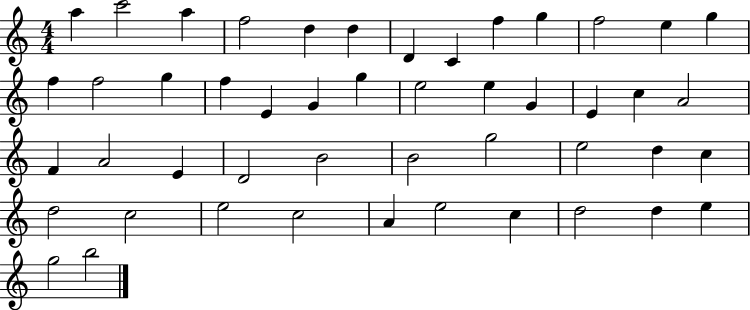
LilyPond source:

{
  \clef treble
  \numericTimeSignature
  \time 4/4
  \key c \major
  a''4 c'''2 a''4 | f''2 d''4 d''4 | d'4 c'4 f''4 g''4 | f''2 e''4 g''4 | \break f''4 f''2 g''4 | f''4 e'4 g'4 g''4 | e''2 e''4 g'4 | e'4 c''4 a'2 | \break f'4 a'2 e'4 | d'2 b'2 | b'2 g''2 | e''2 d''4 c''4 | \break d''2 c''2 | e''2 c''2 | a'4 e''2 c''4 | d''2 d''4 e''4 | \break g''2 b''2 | \bar "|."
}